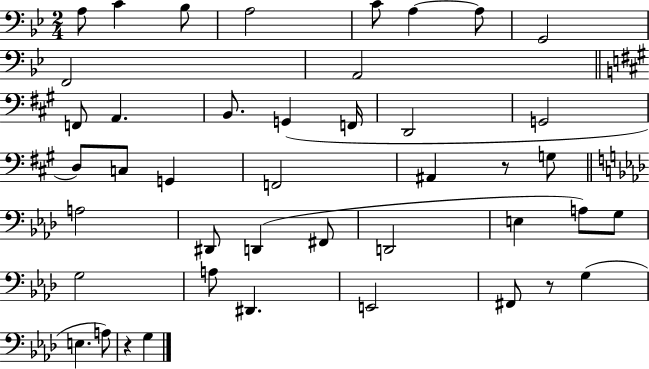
A3/e C4/q Bb3/e A3/h C4/e A3/q A3/e G2/h F2/h A2/h F2/e A2/q. B2/e. G2/q F2/s D2/h G2/h D3/e C3/e G2/q F2/h A#2/q R/e G3/e A3/h D#2/e D2/q F#2/e D2/h E3/q A3/e G3/e G3/h A3/e D#2/q. E2/h F#2/e R/e G3/q E3/q. A3/e R/q G3/q